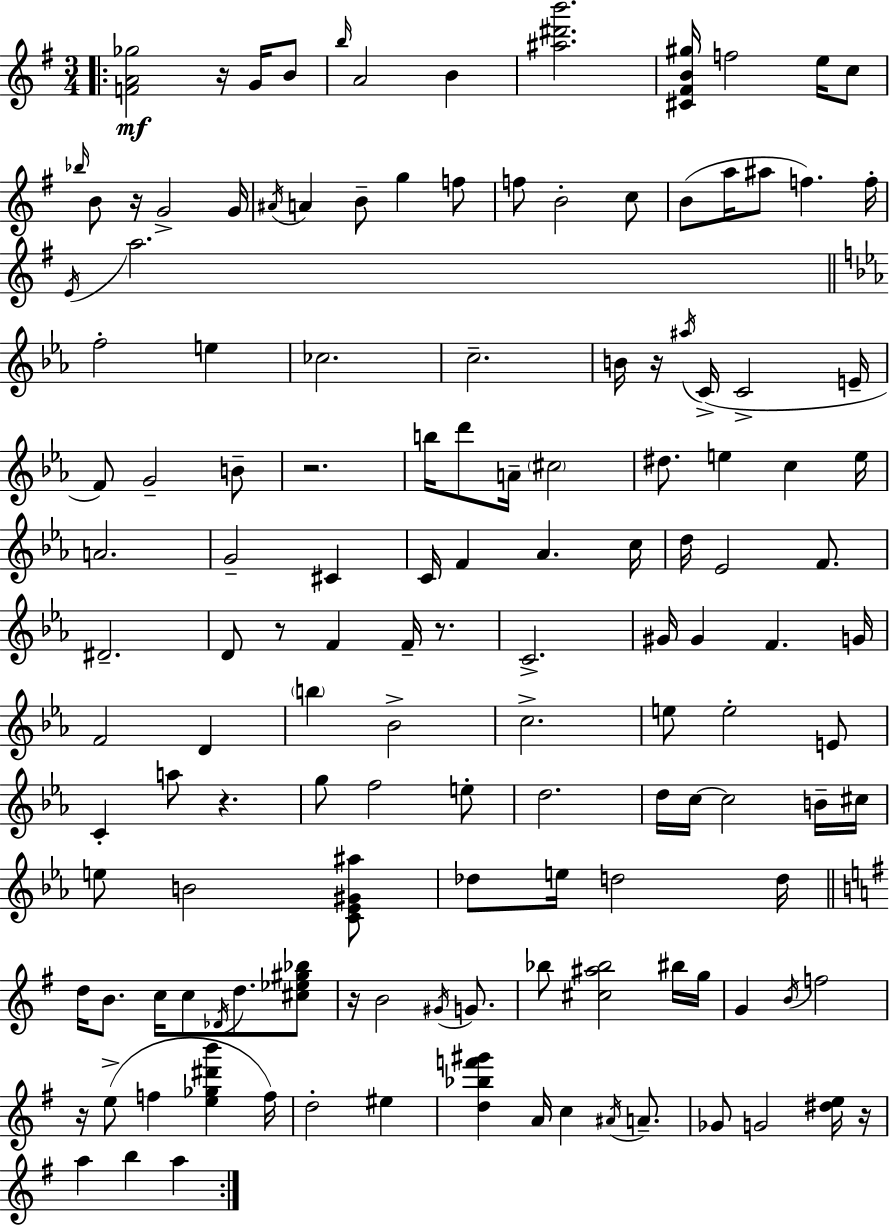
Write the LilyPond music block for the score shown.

{
  \clef treble
  \numericTimeSignature
  \time 3/4
  \key e \minor
  \repeat volta 2 { \bar ".|:" <f' a' ges''>2\mf r16 g'16 b'8 | \grace { b''16 } a'2 b'4 | <ais'' dis''' b'''>2. | <cis' fis' b' gis''>16 f''2 e''16 c''8 | \break \grace { bes''16 } b'8 r16 g'2-> g'16 | \acciaccatura { ais'16 } a'4 b'8-- g''4 f''8 | f''8 b'2-. c''8 | b'8( a''16 ais''8 f''4.) f''16-. | \break \acciaccatura { e'16 } a''2. | \bar "||" \break \key ees \major f''2-. e''4 | ces''2. | c''2.-- | b'16 r16 \acciaccatura { ais''16 }( c'16-> c'2-> e'16-- | \break f'8) g'2-- b'8-- | r2. | b''16 d'''8 a'16-- \parenthesize cis''2 | dis''8. e''4 c''4 e''16 | \break a'2. | g'2-- cis'4 | c'16 f'4 aes'4. c''16 | d''16 ees'2 f'8. | \break dis'2.-- | d'8 r8 f'4 f'16-- r8. | c'2.-> | gis'16 gis'4 f'4. g'16 | \break f'2 d'4 | \parenthesize b''4 bes'2-> | c''2.-> | e''8 e''2-. e'8 | \break c'4-. a''8 r4. | g''8 f''2 e''8-. | d''2. | d''16 c''16~ c''2 b'16-- cis''16 | \break e''8 b'2 <c' ees' gis' ais''>8 | des''8 e''16 d''2 d''16 | \bar "||" \break \key e \minor d''16 b'8. c''16 c''8 \acciaccatura { des'16 } d''8. <cis'' ees'' gis'' bes''>8 | r16 b'2 \acciaccatura { gis'16 } g'8. | bes''8 <cis'' ais'' bes''>2 bis''16 g''16 | g'4 \acciaccatura { b'16 } f''2 | \break r16 e''8->( f''4 <e'' ges'' dis''' b'''>4 f''16) | d''2-. eis''4 | <d'' bes'' f''' gis'''>4 a'16 c''4 \acciaccatura { ais'16 } a'8.-- | ges'8 g'2 <dis'' e''>16 r16 | \break a''4 b''4 a''4 | }
}